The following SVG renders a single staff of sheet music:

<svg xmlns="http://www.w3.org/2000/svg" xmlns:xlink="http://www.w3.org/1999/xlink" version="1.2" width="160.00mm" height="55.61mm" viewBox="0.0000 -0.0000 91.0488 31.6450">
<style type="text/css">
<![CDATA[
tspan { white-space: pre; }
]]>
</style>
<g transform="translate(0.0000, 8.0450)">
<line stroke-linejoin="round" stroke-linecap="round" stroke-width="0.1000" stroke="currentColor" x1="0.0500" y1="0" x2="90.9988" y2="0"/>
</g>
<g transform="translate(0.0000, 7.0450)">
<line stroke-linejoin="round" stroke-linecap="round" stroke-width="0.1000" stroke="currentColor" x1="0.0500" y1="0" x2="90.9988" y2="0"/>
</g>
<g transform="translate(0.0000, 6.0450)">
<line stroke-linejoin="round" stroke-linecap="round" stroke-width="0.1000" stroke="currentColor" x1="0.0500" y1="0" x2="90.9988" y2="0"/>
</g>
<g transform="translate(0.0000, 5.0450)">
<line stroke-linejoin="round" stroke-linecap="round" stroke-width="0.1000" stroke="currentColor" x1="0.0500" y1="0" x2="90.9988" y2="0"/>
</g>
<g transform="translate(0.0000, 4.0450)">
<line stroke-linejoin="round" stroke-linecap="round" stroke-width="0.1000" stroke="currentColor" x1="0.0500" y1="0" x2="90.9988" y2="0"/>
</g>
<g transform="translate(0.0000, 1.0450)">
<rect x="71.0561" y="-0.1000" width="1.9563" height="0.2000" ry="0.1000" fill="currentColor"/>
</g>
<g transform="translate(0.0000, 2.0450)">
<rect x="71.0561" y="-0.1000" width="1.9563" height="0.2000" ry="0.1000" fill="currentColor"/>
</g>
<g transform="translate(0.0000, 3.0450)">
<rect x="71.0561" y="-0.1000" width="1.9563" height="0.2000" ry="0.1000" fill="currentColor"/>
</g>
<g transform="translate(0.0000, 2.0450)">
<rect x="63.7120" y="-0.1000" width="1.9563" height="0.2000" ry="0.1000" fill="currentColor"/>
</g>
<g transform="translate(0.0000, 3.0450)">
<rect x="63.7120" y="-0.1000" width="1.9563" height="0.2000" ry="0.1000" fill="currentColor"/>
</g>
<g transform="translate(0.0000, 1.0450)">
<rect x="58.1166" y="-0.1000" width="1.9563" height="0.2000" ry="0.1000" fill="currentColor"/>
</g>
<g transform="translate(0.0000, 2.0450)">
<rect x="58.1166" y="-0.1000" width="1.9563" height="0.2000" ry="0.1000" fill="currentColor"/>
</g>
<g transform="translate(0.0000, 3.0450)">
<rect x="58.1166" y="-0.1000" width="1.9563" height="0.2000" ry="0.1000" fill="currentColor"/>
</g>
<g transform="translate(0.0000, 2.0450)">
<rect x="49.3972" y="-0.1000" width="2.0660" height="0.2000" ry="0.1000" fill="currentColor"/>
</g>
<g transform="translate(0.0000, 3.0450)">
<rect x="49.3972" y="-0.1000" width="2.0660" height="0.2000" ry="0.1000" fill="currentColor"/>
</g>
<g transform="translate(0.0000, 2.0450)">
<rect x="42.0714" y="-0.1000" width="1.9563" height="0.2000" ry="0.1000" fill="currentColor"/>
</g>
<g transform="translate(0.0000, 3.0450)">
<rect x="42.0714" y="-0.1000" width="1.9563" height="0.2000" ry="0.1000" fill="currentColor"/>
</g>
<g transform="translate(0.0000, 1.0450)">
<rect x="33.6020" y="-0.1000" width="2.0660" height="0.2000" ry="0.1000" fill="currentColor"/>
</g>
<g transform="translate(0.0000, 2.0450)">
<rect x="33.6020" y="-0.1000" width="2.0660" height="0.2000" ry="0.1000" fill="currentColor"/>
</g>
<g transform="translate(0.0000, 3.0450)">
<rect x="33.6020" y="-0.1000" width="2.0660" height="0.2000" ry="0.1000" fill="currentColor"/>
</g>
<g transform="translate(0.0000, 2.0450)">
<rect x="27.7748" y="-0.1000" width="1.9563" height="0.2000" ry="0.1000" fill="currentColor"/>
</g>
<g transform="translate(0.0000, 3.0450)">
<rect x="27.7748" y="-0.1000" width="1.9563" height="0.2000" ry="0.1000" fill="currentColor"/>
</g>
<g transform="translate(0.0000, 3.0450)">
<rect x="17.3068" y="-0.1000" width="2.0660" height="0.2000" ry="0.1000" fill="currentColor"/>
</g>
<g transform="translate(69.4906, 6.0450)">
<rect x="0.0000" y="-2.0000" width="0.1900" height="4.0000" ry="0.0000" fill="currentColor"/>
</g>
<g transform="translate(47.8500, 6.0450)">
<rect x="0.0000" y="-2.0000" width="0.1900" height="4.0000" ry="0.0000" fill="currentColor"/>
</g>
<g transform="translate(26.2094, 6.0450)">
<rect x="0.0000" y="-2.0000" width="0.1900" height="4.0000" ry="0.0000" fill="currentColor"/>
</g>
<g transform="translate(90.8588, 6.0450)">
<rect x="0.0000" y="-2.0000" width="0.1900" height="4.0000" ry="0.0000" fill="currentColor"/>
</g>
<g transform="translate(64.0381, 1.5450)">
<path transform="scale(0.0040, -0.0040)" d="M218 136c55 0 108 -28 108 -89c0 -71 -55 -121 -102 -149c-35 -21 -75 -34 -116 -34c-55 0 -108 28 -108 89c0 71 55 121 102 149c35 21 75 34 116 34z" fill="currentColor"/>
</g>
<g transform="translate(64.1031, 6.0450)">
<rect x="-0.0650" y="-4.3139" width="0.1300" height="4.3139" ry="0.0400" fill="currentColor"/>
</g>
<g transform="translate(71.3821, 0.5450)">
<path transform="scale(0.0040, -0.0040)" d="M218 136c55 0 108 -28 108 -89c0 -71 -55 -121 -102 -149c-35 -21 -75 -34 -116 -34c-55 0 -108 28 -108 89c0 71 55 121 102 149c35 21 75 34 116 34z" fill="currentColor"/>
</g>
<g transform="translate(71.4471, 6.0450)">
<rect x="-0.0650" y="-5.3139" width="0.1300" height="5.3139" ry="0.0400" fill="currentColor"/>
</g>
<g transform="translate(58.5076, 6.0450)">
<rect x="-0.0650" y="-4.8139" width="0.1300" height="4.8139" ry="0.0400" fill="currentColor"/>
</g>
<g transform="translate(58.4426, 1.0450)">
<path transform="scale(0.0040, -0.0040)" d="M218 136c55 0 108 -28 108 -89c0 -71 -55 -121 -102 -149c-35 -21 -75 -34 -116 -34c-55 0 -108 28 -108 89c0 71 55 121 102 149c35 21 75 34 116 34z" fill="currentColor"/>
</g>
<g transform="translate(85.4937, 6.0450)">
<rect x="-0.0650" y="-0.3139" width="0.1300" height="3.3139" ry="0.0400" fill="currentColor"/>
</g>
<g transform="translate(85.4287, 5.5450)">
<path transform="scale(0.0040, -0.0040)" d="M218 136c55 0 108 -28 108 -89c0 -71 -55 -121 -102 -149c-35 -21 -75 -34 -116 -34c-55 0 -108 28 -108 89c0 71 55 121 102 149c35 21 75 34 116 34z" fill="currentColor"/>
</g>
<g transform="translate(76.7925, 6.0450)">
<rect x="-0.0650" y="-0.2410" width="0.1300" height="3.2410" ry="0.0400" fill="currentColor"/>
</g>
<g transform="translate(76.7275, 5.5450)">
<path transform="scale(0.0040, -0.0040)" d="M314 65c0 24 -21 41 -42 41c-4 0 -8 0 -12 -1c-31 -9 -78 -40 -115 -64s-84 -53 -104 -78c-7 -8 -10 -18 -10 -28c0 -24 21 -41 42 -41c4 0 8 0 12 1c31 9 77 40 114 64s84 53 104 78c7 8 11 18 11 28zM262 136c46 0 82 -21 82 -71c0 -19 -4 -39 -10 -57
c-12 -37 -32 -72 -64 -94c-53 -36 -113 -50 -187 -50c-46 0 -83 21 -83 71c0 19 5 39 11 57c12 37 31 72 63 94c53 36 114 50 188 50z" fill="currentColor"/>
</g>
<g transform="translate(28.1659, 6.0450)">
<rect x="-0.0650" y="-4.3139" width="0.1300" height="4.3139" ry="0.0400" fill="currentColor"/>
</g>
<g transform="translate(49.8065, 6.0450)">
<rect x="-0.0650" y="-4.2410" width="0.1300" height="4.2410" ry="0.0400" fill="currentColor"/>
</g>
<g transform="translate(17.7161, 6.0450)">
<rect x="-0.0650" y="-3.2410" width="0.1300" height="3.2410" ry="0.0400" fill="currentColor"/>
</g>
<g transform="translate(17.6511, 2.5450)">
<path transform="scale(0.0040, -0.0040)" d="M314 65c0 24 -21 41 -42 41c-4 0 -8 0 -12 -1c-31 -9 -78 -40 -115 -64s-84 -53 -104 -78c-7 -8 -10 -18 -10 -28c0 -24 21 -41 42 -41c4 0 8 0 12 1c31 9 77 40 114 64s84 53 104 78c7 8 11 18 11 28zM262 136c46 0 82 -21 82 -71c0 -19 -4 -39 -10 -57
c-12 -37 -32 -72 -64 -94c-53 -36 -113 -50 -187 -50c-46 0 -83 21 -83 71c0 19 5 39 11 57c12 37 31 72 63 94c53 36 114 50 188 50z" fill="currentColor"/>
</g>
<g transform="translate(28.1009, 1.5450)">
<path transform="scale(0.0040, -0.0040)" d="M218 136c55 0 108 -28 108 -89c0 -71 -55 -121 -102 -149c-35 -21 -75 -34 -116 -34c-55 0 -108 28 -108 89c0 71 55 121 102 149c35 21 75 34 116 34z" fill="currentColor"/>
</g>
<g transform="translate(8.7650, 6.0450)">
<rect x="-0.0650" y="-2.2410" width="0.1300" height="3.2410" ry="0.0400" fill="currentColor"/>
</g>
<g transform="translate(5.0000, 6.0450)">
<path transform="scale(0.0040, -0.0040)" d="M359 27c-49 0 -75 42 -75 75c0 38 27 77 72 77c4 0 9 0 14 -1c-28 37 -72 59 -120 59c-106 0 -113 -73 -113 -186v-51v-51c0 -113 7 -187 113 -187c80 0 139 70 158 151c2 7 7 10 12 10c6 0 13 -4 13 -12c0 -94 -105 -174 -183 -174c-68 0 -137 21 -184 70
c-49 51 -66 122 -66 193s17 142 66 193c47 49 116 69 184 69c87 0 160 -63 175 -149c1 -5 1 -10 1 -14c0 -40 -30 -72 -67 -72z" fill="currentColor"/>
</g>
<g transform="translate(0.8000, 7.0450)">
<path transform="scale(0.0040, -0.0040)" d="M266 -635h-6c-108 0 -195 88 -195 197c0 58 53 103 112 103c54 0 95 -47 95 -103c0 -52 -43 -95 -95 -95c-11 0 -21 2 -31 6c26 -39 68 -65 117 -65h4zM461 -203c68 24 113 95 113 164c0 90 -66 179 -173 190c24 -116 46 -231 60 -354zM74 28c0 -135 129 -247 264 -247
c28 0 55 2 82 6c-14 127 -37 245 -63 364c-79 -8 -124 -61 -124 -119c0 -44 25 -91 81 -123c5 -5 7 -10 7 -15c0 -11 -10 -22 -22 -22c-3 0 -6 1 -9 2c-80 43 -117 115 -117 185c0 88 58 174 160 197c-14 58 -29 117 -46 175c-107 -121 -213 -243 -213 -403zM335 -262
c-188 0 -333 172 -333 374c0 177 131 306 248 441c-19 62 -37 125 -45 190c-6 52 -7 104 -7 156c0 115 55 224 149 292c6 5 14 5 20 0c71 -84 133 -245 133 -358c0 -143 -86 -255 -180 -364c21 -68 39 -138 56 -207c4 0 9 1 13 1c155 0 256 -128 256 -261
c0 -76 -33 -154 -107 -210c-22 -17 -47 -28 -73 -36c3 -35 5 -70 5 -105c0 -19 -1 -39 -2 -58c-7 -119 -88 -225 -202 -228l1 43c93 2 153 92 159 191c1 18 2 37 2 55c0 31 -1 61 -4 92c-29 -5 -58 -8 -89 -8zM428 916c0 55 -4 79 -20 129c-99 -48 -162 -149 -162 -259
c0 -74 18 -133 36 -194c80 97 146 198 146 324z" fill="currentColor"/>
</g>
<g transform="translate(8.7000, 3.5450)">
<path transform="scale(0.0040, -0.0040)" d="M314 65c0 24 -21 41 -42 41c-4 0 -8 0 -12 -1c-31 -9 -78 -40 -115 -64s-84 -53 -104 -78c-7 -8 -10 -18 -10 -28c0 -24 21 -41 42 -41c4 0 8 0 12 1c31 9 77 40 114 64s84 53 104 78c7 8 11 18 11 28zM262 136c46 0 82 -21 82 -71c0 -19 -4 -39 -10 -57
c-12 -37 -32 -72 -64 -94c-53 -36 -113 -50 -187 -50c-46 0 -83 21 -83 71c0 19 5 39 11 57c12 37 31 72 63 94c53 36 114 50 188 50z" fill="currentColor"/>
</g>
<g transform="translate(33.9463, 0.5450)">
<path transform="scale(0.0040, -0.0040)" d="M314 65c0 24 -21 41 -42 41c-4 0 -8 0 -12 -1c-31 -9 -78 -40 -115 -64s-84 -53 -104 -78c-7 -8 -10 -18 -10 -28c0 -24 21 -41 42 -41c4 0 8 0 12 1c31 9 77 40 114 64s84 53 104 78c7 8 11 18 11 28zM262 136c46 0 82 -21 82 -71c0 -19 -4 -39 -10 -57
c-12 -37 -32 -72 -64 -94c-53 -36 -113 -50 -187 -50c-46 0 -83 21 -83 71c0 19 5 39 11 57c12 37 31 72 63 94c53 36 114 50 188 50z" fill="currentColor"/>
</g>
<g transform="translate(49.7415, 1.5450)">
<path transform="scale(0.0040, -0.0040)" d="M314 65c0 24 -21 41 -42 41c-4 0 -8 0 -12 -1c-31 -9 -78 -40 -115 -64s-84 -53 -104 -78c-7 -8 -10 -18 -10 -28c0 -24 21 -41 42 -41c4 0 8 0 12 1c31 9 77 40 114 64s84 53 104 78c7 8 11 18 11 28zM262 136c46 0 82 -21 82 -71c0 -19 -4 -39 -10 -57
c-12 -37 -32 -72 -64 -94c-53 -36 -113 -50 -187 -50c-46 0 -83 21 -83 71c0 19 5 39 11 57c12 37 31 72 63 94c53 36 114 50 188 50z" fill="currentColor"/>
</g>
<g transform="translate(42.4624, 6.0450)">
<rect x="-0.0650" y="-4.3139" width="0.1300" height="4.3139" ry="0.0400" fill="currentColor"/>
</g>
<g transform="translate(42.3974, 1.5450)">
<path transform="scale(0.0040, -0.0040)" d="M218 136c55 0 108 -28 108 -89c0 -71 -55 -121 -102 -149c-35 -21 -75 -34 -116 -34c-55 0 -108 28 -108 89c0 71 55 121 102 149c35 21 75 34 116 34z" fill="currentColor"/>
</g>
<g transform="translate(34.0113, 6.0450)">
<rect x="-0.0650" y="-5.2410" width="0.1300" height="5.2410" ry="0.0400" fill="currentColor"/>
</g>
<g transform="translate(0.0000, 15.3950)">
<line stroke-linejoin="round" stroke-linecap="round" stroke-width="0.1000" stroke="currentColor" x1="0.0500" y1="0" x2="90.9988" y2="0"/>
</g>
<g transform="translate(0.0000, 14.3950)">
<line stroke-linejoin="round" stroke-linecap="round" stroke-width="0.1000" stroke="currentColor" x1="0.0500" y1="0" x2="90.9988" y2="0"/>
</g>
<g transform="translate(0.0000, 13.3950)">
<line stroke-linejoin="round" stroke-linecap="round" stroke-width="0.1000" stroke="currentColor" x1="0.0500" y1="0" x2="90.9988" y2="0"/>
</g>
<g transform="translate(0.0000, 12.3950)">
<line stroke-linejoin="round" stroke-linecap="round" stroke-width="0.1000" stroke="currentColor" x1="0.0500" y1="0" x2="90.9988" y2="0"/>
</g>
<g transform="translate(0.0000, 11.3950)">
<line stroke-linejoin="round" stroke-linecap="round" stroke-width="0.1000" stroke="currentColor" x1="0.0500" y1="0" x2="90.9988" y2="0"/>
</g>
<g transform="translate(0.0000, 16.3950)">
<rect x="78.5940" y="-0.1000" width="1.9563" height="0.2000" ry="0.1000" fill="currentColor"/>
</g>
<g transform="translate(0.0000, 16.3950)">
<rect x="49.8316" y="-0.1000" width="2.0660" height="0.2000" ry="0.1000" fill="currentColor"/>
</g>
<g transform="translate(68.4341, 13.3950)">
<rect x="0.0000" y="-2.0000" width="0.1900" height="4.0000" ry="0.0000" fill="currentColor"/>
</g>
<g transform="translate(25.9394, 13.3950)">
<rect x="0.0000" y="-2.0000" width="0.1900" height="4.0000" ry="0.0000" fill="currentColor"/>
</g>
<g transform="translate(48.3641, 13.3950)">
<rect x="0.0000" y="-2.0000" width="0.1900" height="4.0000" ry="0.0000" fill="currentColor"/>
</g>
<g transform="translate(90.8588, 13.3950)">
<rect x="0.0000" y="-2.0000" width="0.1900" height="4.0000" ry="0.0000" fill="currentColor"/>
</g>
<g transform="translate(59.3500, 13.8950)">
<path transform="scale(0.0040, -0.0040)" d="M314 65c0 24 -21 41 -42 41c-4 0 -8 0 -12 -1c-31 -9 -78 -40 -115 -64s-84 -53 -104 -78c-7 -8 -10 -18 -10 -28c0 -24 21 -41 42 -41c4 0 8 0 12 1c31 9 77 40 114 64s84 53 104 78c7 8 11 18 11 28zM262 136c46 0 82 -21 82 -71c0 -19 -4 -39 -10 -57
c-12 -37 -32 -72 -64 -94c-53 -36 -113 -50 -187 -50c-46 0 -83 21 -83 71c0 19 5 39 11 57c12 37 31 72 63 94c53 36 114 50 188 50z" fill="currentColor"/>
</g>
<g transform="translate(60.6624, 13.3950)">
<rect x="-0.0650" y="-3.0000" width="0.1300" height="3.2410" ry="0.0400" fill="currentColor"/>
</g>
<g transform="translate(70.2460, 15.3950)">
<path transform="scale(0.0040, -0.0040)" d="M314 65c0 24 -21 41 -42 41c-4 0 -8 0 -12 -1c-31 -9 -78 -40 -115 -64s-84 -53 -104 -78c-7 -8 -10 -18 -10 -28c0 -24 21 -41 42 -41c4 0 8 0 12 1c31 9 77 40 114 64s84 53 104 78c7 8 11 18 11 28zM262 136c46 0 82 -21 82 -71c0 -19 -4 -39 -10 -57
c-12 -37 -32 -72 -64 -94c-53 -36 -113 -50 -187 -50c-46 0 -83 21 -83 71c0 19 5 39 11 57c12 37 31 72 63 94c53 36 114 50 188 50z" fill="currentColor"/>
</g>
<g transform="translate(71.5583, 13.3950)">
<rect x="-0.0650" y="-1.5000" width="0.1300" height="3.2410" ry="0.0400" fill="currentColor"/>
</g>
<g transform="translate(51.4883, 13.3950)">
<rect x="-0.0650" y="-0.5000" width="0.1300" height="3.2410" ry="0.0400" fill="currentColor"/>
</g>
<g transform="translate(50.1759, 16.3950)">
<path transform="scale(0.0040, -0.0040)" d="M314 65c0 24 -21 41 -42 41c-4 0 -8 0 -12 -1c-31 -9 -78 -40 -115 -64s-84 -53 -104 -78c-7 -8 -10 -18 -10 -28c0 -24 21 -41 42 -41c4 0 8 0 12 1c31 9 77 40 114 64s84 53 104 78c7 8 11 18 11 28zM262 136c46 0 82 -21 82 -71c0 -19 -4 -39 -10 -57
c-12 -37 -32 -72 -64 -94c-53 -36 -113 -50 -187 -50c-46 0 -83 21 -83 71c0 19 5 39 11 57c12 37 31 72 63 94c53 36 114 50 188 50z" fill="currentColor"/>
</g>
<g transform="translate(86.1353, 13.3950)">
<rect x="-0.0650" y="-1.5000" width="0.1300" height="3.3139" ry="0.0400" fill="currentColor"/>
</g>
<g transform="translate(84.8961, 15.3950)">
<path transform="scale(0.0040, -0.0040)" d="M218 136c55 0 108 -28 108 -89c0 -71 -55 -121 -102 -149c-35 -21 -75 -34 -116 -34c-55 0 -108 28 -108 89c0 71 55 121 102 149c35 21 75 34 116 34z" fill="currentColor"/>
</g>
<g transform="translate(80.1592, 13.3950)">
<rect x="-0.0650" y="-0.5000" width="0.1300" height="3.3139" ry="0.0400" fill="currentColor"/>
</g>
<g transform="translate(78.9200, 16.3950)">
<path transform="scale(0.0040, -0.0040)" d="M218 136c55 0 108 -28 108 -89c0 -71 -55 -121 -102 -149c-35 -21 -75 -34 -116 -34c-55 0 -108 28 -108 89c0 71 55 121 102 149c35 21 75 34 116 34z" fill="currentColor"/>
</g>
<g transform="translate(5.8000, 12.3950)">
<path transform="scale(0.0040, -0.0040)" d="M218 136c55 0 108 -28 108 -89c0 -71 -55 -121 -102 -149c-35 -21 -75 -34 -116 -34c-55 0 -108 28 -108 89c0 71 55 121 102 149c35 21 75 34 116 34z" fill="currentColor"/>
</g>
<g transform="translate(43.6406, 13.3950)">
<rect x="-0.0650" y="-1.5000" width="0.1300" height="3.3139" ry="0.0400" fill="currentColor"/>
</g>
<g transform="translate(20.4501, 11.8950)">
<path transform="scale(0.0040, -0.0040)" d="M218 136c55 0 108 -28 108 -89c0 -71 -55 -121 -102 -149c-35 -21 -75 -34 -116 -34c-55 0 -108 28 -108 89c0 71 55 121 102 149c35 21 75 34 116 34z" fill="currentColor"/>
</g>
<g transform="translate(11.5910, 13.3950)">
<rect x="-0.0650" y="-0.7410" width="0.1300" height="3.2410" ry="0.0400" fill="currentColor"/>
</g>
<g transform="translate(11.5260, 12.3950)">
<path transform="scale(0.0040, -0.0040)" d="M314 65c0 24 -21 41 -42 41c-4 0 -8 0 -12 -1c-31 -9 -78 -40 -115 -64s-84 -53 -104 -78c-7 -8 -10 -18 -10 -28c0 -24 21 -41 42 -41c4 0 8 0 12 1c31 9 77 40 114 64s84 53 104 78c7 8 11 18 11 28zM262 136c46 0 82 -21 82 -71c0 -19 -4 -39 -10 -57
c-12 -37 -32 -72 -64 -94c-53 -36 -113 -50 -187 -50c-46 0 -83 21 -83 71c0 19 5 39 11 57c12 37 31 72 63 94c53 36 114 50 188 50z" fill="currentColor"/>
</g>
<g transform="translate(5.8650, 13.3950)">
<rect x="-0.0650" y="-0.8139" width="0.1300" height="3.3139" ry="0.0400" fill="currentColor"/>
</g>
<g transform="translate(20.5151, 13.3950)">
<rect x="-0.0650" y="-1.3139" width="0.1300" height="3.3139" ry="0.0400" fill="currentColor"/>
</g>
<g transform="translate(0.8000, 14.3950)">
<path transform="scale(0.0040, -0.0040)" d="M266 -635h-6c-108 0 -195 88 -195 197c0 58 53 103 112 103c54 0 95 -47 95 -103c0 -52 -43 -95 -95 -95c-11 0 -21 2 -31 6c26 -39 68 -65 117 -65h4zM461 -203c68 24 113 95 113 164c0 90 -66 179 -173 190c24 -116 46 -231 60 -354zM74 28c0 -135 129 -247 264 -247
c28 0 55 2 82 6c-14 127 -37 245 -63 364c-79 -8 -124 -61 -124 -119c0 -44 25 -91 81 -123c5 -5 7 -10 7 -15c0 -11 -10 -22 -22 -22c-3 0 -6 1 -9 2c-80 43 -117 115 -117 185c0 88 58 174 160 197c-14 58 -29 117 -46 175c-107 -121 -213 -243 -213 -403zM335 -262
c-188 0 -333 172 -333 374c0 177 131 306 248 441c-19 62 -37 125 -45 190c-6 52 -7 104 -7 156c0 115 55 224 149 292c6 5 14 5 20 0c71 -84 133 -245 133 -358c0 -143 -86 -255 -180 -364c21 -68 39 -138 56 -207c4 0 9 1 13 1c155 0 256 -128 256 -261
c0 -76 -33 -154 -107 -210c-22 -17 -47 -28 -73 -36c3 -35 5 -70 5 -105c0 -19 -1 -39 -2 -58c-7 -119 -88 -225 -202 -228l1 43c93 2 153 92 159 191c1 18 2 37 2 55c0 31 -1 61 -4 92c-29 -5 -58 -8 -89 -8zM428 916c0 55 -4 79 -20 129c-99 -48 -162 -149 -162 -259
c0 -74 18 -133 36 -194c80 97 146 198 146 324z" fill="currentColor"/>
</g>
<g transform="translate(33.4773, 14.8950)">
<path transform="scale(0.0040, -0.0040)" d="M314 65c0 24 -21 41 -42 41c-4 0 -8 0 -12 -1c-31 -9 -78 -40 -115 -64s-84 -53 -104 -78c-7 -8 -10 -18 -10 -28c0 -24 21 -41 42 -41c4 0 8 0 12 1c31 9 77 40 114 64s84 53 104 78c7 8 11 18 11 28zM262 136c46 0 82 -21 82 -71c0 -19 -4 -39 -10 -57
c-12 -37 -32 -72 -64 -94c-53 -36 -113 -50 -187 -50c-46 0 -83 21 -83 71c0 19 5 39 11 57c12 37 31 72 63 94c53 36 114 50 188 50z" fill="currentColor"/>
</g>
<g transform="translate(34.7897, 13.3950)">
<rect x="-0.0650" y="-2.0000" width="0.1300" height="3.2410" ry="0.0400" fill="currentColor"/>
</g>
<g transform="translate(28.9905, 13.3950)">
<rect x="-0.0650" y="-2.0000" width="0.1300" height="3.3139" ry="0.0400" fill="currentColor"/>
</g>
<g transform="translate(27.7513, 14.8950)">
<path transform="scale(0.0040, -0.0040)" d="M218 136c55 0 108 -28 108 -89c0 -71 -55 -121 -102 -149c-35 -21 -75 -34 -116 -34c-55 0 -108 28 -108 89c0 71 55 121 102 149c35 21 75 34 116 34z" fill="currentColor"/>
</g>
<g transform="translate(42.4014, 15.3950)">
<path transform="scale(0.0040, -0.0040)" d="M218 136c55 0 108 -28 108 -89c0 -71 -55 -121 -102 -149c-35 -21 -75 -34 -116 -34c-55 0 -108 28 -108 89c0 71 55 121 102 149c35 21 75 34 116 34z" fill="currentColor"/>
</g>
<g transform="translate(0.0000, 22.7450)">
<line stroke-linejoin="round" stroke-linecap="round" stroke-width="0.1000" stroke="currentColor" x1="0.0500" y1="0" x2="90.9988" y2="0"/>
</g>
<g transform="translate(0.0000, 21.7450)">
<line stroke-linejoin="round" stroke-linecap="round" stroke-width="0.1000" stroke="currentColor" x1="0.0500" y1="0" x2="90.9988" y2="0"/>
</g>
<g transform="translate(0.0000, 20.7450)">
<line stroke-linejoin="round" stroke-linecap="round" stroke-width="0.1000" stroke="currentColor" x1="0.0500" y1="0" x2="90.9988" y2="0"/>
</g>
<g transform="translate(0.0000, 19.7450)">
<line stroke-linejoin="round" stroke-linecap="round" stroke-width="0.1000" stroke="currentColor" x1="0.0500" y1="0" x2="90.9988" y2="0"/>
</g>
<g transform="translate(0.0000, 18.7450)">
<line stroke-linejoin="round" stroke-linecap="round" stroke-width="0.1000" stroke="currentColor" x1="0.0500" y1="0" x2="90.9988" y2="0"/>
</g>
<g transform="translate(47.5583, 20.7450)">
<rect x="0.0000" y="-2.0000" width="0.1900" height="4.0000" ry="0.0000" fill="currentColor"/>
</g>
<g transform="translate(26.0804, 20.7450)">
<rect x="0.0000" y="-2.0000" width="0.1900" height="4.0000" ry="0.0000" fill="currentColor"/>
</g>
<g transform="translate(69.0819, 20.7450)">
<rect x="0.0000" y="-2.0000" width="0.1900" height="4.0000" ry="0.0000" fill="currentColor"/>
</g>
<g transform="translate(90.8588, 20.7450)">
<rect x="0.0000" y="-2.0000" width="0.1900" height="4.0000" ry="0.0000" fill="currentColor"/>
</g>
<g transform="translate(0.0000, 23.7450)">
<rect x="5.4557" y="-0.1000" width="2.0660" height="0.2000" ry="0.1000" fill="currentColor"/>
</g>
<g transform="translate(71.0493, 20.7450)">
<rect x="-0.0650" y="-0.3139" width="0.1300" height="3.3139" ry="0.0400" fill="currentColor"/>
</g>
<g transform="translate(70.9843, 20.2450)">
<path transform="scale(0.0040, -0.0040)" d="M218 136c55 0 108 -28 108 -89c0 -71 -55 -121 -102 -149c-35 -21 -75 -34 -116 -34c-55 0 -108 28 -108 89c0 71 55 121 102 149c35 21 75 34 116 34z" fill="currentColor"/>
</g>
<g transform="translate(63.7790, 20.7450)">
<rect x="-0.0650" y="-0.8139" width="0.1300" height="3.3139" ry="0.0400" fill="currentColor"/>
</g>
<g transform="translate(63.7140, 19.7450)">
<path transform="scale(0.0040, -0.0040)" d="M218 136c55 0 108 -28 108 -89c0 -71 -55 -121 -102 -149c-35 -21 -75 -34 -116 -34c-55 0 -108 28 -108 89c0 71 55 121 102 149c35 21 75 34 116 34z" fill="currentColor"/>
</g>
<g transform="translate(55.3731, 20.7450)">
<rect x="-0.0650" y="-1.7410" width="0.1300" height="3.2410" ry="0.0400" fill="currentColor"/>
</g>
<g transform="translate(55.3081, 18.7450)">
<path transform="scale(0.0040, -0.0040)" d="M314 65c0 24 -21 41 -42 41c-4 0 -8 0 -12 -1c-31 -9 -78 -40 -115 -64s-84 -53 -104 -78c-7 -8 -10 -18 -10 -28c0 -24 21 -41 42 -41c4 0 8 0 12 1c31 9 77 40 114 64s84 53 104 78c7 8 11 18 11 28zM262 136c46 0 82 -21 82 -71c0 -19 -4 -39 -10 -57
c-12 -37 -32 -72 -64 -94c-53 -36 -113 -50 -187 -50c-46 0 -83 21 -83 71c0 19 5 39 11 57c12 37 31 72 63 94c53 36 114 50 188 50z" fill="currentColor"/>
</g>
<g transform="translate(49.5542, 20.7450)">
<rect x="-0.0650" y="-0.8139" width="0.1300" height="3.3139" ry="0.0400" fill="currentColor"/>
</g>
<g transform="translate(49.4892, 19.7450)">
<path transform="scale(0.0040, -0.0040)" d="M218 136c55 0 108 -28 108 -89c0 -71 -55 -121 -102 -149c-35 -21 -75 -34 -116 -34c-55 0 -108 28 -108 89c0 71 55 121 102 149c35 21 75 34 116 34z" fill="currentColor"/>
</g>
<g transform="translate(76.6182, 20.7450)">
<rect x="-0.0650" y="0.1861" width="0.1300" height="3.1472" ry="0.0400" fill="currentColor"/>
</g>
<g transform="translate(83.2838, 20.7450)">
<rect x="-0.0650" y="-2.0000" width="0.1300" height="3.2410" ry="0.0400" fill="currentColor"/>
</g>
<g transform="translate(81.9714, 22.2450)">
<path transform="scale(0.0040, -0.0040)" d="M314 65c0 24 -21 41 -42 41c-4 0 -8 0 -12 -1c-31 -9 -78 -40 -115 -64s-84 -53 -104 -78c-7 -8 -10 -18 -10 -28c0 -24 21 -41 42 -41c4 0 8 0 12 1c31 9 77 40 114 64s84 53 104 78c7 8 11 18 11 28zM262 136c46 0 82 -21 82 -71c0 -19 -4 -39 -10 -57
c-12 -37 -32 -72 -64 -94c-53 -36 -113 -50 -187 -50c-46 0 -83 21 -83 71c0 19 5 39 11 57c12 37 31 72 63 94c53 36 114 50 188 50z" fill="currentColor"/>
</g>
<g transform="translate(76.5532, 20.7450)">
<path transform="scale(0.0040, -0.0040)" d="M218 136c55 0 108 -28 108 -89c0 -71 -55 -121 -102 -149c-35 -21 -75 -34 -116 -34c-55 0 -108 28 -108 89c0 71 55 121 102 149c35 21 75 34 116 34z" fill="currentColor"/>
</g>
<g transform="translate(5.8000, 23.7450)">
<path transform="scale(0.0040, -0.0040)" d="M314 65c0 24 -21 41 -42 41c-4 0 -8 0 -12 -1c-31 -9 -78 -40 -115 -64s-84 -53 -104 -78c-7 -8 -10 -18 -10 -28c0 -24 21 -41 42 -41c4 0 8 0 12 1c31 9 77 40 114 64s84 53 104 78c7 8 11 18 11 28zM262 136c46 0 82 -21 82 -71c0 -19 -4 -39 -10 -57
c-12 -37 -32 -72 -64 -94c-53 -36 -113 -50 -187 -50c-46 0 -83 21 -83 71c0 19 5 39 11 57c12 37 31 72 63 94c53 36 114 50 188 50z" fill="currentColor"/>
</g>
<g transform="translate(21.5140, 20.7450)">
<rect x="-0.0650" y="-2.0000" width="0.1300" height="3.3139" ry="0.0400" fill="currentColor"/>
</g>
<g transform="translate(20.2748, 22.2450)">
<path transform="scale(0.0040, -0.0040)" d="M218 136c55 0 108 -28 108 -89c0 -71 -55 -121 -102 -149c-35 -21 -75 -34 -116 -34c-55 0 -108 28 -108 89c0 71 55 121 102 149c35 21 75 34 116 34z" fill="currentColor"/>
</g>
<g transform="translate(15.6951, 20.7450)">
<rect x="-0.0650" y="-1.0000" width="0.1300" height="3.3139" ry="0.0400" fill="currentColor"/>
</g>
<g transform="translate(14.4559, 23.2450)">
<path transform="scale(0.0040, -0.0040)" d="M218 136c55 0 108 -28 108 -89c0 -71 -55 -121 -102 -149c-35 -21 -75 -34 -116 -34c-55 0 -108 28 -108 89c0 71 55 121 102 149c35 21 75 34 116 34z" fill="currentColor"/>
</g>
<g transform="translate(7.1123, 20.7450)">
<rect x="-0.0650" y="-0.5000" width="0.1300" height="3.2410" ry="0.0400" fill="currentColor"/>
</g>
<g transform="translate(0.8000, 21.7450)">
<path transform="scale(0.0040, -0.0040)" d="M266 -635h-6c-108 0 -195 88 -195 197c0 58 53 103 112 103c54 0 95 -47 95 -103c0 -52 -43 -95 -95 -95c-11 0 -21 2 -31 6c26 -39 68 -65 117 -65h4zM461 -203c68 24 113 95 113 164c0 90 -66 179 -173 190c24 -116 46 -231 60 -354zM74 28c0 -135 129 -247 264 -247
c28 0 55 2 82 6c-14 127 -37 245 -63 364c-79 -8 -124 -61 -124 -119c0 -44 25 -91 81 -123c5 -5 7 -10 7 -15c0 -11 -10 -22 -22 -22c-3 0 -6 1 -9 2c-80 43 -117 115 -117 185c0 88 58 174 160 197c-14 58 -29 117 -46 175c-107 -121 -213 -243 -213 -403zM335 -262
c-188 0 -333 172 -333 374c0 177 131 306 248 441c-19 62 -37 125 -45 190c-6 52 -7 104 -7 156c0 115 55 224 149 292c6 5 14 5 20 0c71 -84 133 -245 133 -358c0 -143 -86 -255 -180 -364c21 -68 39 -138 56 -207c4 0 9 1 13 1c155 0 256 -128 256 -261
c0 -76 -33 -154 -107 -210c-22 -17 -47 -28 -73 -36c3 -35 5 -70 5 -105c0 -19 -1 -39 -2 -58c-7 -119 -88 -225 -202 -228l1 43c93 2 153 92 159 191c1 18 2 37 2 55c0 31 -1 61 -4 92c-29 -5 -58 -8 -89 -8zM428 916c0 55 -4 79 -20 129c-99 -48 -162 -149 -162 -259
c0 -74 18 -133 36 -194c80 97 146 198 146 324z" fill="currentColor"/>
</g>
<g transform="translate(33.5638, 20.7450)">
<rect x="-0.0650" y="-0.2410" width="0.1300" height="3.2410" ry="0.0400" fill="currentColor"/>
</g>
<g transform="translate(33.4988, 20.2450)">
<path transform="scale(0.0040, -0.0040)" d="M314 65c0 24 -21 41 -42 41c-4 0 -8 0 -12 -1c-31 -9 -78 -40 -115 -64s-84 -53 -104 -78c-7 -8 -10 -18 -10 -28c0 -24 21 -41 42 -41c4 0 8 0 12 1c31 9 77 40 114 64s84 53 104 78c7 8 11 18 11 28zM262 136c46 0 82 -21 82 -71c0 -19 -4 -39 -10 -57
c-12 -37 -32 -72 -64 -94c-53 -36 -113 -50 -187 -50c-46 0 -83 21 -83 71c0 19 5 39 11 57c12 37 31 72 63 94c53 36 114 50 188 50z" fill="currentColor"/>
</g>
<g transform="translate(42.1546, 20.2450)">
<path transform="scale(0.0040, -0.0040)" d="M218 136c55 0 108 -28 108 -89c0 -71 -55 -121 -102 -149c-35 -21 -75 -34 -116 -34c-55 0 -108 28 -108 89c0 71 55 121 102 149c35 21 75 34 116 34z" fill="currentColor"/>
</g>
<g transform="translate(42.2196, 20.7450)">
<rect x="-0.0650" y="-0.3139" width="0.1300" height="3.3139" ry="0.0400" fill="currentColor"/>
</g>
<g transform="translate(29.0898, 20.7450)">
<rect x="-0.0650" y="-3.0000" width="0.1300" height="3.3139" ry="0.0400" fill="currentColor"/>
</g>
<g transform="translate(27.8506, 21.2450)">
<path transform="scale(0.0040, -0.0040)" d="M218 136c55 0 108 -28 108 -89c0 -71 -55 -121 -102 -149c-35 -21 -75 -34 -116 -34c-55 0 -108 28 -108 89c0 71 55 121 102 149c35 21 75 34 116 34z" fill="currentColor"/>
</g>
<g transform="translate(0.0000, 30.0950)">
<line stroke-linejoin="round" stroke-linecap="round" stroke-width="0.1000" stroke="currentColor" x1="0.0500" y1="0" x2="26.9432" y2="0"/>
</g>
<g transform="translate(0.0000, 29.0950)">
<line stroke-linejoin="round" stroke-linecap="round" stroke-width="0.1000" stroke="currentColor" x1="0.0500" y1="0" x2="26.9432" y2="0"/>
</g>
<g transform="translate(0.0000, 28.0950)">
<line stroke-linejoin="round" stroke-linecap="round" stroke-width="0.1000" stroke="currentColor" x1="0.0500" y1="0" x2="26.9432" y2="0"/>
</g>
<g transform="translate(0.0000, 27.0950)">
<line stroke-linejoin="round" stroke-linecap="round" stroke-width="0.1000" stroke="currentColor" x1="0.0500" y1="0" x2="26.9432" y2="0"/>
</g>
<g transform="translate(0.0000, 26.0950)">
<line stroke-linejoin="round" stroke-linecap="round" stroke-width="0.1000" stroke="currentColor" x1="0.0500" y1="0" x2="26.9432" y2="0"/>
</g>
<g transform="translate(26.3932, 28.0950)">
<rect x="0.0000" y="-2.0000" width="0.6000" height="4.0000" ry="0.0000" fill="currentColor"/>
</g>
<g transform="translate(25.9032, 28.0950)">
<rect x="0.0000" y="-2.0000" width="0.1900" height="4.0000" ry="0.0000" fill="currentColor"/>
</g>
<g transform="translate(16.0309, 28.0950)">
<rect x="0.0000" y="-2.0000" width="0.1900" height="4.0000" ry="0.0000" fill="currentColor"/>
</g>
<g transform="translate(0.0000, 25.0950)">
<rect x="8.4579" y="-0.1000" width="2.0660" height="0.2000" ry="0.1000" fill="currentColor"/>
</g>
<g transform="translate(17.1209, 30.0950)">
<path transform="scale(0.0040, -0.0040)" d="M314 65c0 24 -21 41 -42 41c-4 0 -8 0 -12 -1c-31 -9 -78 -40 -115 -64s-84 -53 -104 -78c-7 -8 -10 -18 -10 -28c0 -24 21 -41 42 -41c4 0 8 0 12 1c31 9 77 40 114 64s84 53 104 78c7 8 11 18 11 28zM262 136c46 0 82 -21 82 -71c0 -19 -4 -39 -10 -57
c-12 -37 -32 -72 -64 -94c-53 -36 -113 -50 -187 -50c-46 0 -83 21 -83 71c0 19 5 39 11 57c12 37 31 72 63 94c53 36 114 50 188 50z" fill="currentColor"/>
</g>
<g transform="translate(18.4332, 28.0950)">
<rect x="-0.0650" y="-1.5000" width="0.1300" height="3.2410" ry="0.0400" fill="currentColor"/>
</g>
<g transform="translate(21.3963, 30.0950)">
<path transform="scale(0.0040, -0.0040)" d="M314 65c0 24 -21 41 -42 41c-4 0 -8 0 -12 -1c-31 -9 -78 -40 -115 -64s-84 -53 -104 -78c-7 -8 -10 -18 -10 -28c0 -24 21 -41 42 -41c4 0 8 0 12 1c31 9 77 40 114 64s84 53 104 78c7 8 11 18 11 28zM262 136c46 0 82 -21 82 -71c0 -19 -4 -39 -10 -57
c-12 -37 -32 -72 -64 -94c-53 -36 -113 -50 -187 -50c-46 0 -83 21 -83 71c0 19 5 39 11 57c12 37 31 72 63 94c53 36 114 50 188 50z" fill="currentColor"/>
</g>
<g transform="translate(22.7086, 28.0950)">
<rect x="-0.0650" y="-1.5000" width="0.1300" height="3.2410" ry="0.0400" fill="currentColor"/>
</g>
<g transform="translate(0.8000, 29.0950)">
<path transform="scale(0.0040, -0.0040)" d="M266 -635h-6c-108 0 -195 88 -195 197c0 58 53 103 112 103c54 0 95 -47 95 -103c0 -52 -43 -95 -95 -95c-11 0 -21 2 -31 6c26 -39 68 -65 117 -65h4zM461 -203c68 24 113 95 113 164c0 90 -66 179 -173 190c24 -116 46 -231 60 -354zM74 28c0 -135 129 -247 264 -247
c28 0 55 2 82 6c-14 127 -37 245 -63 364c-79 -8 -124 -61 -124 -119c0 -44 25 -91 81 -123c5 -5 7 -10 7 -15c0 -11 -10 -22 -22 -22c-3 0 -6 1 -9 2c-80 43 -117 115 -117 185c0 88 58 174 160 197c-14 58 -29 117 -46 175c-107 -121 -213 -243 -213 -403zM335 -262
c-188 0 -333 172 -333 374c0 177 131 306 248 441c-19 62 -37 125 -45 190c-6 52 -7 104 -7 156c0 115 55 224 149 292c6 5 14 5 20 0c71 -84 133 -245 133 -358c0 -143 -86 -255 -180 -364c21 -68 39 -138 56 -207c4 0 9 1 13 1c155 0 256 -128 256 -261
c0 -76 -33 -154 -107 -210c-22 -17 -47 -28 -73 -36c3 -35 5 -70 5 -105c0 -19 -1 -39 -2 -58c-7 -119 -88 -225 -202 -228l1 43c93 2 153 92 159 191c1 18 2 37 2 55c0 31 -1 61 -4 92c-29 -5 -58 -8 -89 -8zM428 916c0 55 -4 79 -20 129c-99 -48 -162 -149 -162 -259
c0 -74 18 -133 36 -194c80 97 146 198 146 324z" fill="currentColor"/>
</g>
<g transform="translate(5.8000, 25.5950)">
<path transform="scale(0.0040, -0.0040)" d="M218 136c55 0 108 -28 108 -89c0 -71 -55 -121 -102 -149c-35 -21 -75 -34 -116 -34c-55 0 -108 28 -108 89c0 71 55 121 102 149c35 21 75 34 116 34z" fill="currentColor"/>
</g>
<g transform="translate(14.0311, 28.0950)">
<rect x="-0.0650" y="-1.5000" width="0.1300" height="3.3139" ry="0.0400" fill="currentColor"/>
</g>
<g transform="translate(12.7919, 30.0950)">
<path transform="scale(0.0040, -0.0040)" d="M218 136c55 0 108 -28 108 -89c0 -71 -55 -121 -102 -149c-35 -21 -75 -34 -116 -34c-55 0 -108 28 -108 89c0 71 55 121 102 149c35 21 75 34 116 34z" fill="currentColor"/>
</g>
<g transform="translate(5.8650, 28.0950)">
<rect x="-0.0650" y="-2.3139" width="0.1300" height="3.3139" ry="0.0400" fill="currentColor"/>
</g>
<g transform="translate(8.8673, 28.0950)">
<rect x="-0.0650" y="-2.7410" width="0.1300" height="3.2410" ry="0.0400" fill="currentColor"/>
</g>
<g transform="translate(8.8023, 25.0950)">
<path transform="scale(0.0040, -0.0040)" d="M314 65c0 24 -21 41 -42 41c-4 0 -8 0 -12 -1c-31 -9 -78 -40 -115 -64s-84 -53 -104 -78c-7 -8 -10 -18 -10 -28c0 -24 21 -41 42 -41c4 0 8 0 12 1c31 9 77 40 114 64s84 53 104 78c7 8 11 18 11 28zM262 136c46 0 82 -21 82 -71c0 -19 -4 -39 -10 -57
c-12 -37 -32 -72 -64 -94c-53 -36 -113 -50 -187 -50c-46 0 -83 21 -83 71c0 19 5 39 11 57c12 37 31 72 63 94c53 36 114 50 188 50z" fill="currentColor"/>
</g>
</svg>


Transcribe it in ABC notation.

X:1
T:
M:C
L:1/8
K:C
g4 b4 | d'2 f'4 d'2 | d'4 e'2 d'2 | f'2 c4 c2 |
d2 d4 e2 | F2 F4 E2 | C4 A4 | E4 C2 E2 |
C4 D2 F2 | A2 c4 c2 | d2 f4 d2 | c2 B2 F4 |
g2 a4 E2 | E4 E4 |]